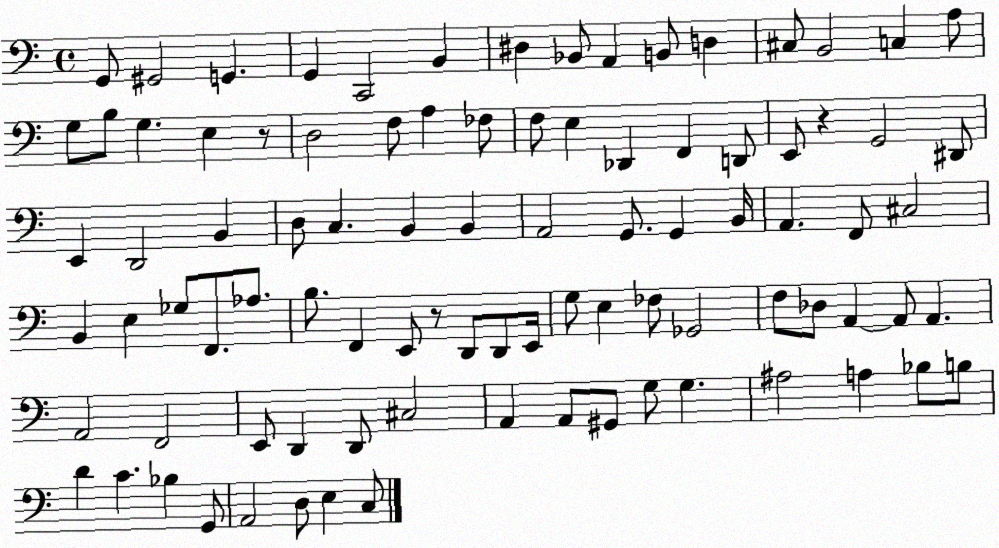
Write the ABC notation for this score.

X:1
T:
M:C
L:1/8
K:C clef=bass
G,, ^G,,4 =G,,3 | G,,2 C,,4 B,,2 | ^D,2 _B,, A,,2 =B,, =D,2 | ^C, B,,4 =C,2 A, |
G, B, G,3 E,2 z | D,4 F, A,2 _F, | F, E,2 _D,,2 F,,2 =D,, | E,, z2 G,,4 ^D,, |
E,,2 D,,4 B,,2 | D, C,3 B,,2 B,,2 | A,,4 G,,3/2 G,,2 B,,/2 | A,,3 F,, ^C,4 |
B,,2 E,2 _G, F,,3/2 _A,3/2 | B,3/2 F,,2 E,, z D,, D,, E,,/2 | G, E,2 _F, _G,,4 | F, _D, A,,2- A,, A,,3 |
A,,4 F,,4 | E,, D,,2 D,, ^C,4 | A,,2 A,, ^G,, =G, =G,3 | ^A,4 =A,2 _B, =B, |
D2 C3 _B,2 G,, | A,,4 D, E,2 C, |]